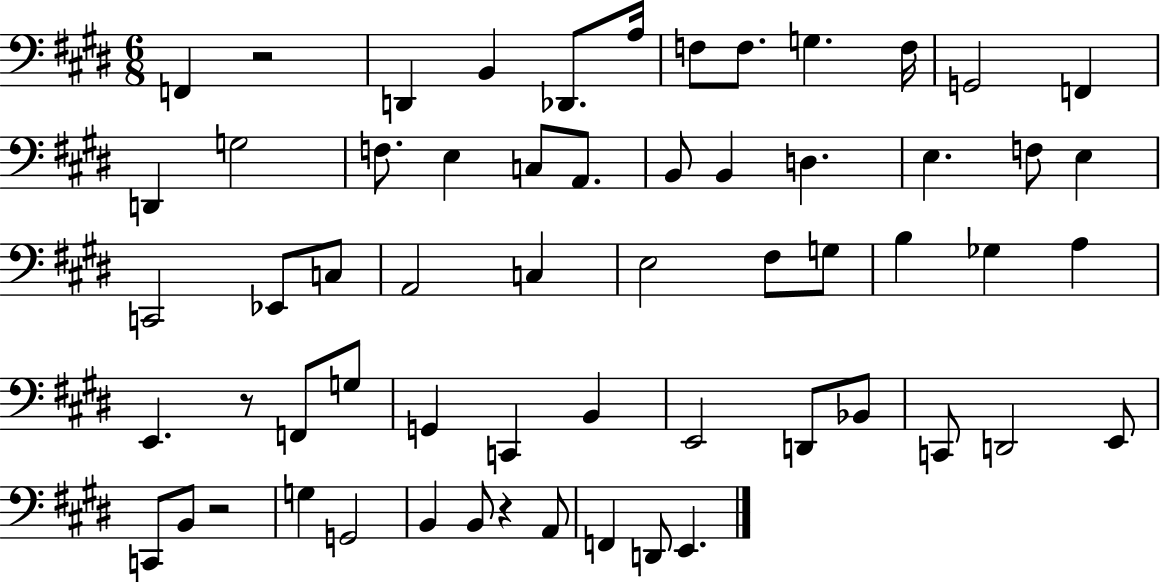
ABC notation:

X:1
T:
M:6/8
L:1/8
K:E clef=bass
=F,,2 z4 | =D,,2 B,,2 _D,,3/2 A,/2 | =F, =F,3/2 =G,3 =F,/2 | =G,,4 =F,,2 |
=D,,2 =G,4 | =F,3/2 E,2 =C, A,,3/2 | B,, B,,2 =D,3 | E,3 =F, E,2 |
=C,,4 _E,, =C, | A,,4 =C,2 | E,4 F, =G, | B,2 _G,2 A,2 |
E,,3 z =F,, =G, | =G,,2 =C,,2 B,,2 | E,,4 =D,, _B,, | =C,, =D,,4 E,, |
=C,, B,, z4 | =G,2 =G,,4 | B,,2 B,, z2 A,, | =F,,2 =D,, E,,3 |]